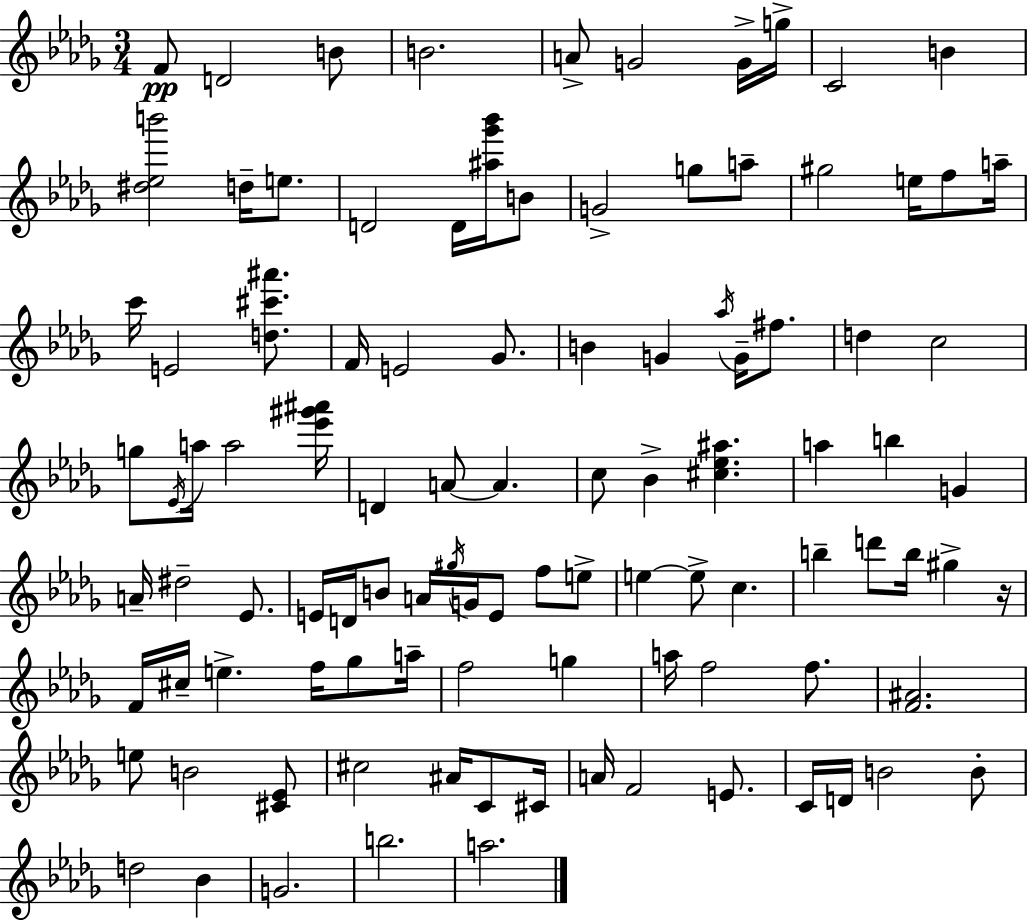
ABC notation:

X:1
T:
M:3/4
L:1/8
K:Bbm
!pp!F =D4 =B | =B6 | !accent!=A =G4 !accent!=G/2 !accent!=g/2 | C4 =B2 |
[^de=b']4 !tenuto!=d/2 =e3/2 | =D4 =D/2 [^ag'b']/2 =B | !accent!=G4 =g !tenuto!=a | ^g4 =e/2 f !tenuto!=a/2 |
c'/2 =E4 [=d^c'^a']3/2 | F/2 =E4 G3/2 | =B2 =G2 {/a/2} !tenuto!=G/2 ^f3/2 | =d2 c4 |
=g {/E/2} =a/2 =a4 [e'^g'^a']/2 | =D2 =A- =A3 | c !accent!B2 [^ce^a]3 | =a2 =b2 =G2 |
!tenuto!=A/2 !tenuto!^d4 E3/2 | =E/2 =D/2 =B =A/2 {/^g/2} =G/2 =E f !accent!=e | =e2- !accent!=e c3 | !tenuto!=b2 =d' =b/2 !accent!^g2 z/2 |
F/2 !tenuto!^c/2 !accent!=e3 f/2 g !tenuto!=a/2 | f4 =g2 | =a/2 f4 f3/2 | [F^A]6 |
=e =B4 [^C_E] | ^c4 ^A/2 =C ^C/2 | =A/2 F4 =E3/2 | C/2 =D/2 =B4 .=B |
=d4 B2 | =G6 | =b6 | =a6 |]